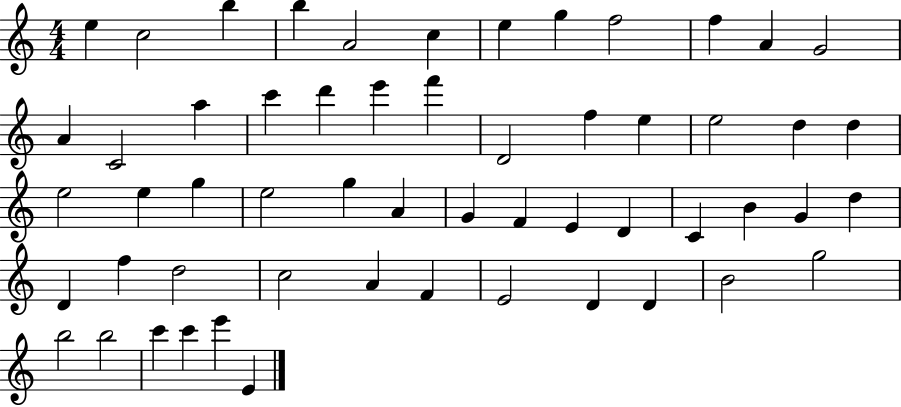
X:1
T:
M:4/4
L:1/8
K:C
e2 c4 b2 | b2 A4 c2 | e2 g2 f4 | f2 A2 G4 |
A2 C4 a2 | c'2 d'2 e'2 f'2 | D4 f2 e2 | e4 d2 d2 |
e4 e2 g2 | e4 g2 A2 | G2 F2 E2 D2 | C2 B2 G2 d2 |
D2 f2 d4 | c4 A2 F2 | E4 D2 D2 | B4 g4 |
b4 b4 | c'2 c'2 e'2 E2 |]